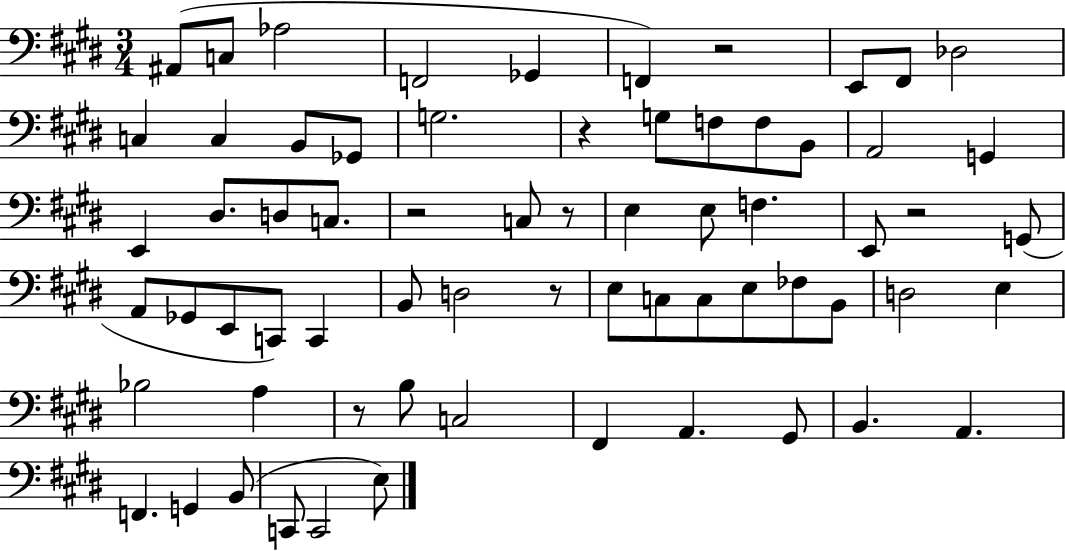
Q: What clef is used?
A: bass